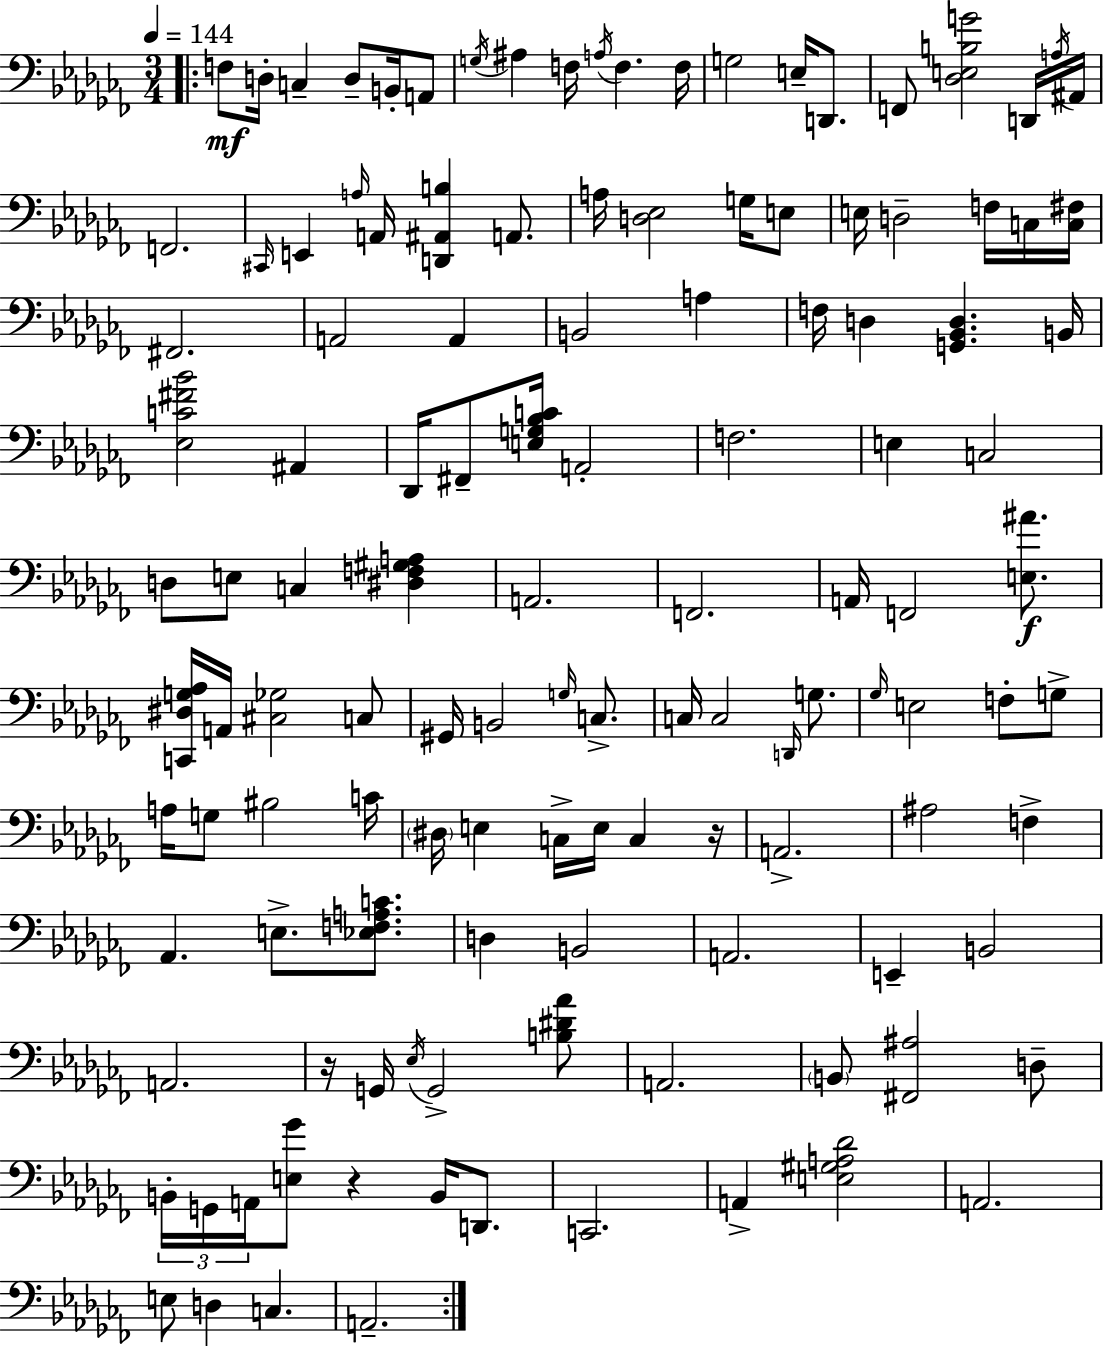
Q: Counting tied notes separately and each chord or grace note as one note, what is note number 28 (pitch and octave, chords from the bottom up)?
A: A3